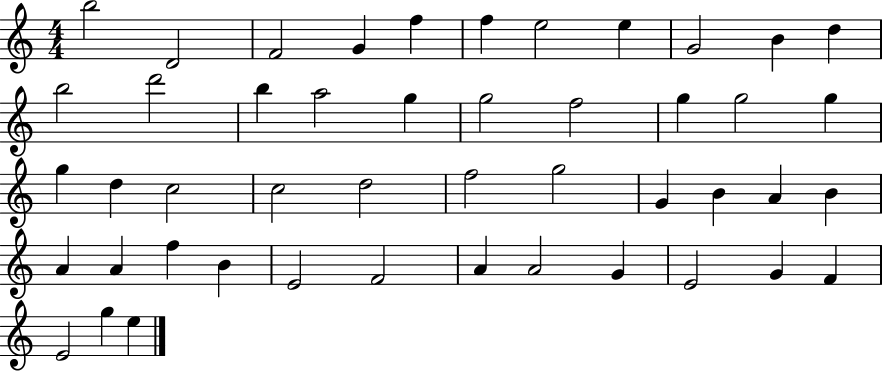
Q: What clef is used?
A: treble